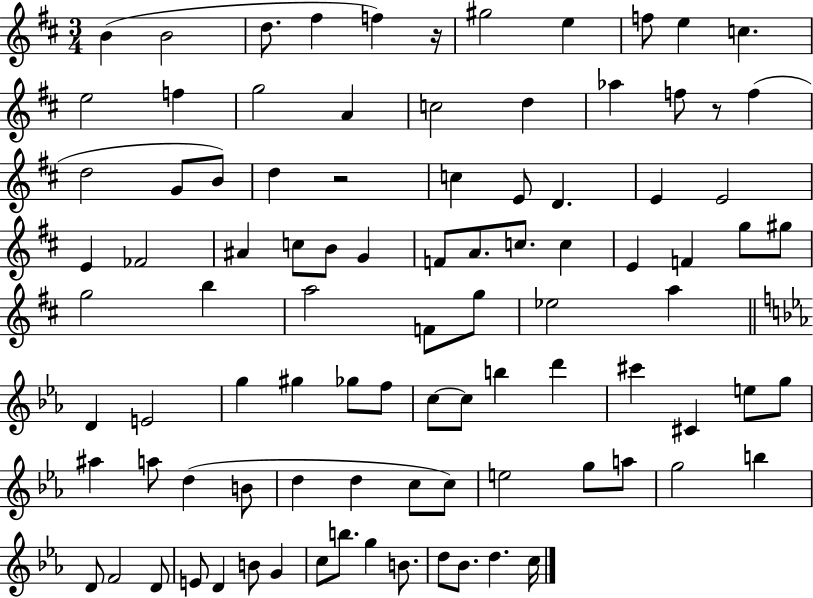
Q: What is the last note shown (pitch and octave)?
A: C5